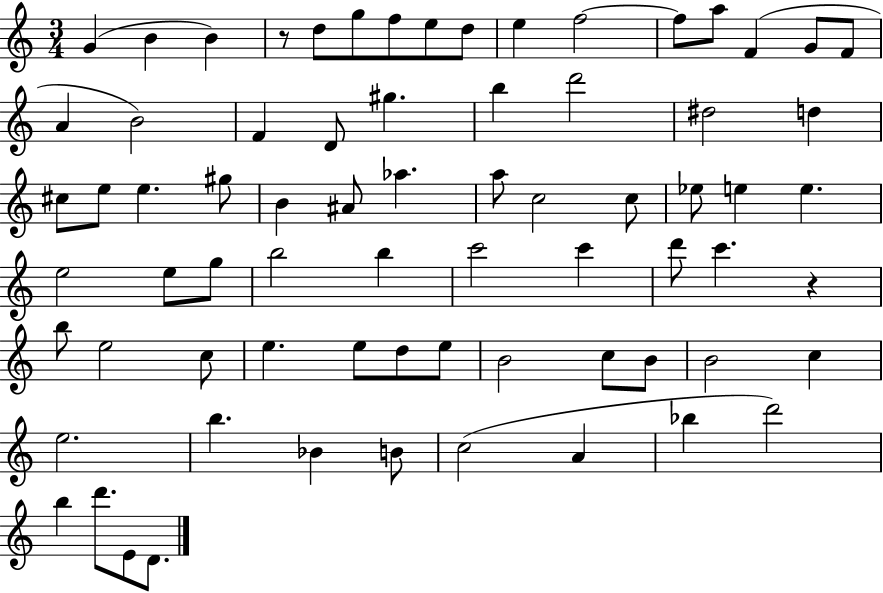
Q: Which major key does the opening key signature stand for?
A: C major